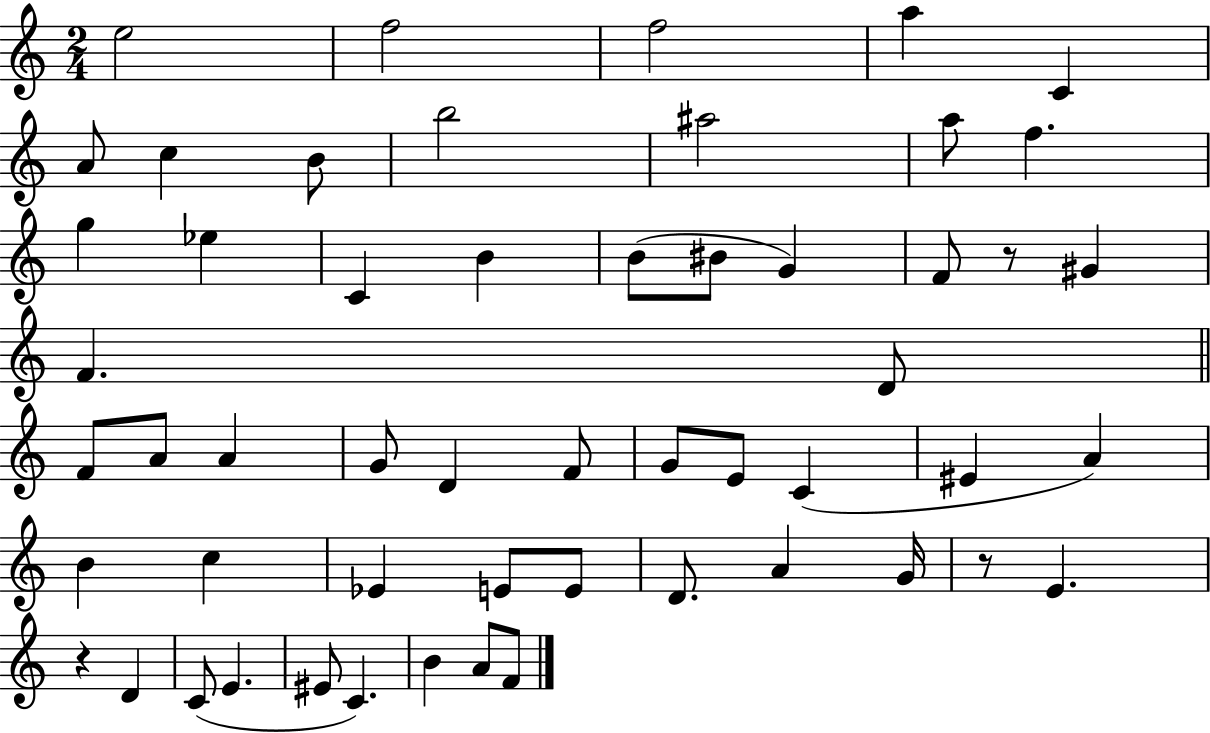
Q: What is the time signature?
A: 2/4